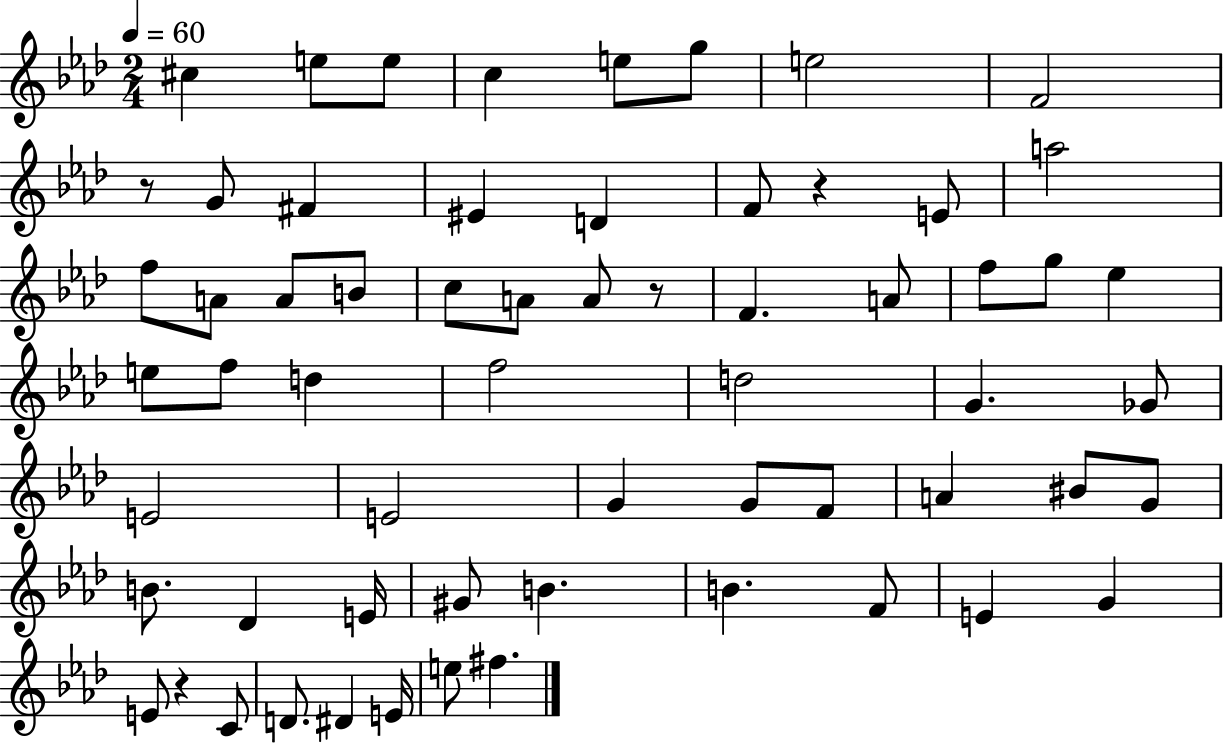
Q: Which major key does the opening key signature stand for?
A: Ab major